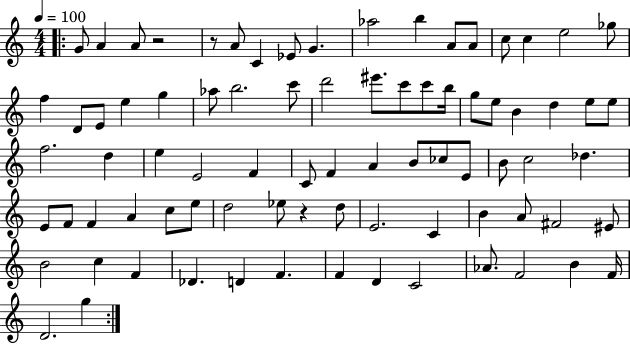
G4/e A4/q A4/e R/h R/e A4/e C4/q Eb4/e G4/q. Ab5/h B5/q A4/e A4/e C5/e C5/q E5/h Gb5/e F5/q D4/e E4/e E5/q G5/q Ab5/e B5/h. C6/e D6/h E#6/e. C6/e C6/e B5/s G5/e E5/e B4/q D5/q E5/e E5/e F5/h. D5/q E5/q E4/h F4/q C4/e F4/q A4/q B4/e Cb5/e E4/e B4/e C5/h Db5/q. E4/e F4/e F4/q A4/q C5/e E5/e D5/h Eb5/e R/q D5/e E4/h. C4/q B4/q A4/e F#4/h E#4/e B4/h C5/q F4/q Db4/q. D4/q F4/q. F4/q D4/q C4/h Ab4/e. F4/h B4/q F4/s D4/h. G5/q